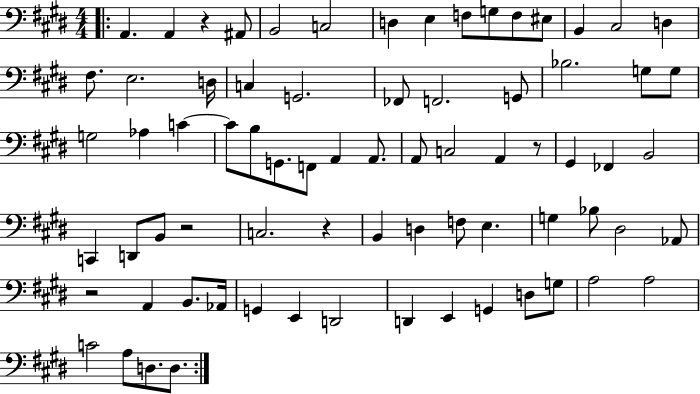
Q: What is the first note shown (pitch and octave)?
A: A2